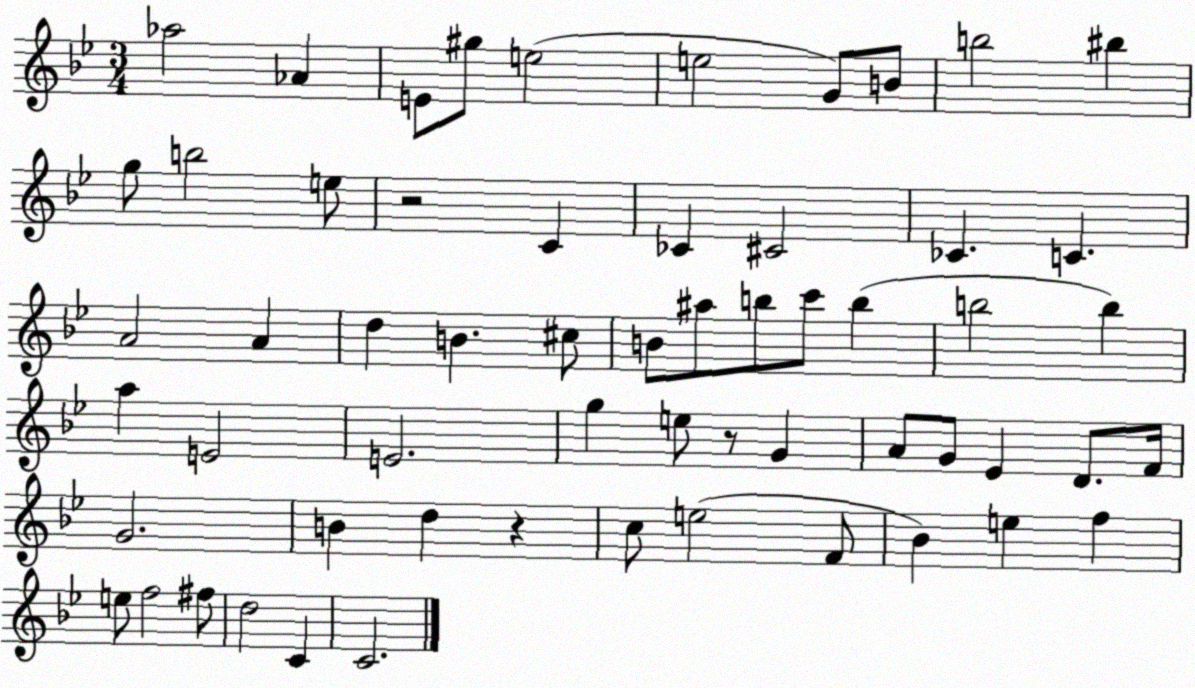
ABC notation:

X:1
T:
M:3/4
L:1/8
K:Bb
_a4 _A2 | =E ^g (=e4 | =e4 G) =B | =b4 ^b2 |
g =b4 =e | z4 C2 | _C2 ^C4 | _C3 =C3 |
A4 A2 | d2 =B3 ^c | =B ^a =b c' (=b2 | =b4 =b2) |
a2 =E4 | =E6 | g2 =e z G2 | A G E2 D3/2 F/2 |
G6 | =B2 d2 z2 | c (=e4 F | B2) =e2 f2 |
=e f4 ^f | d4 C2 | C6 |]